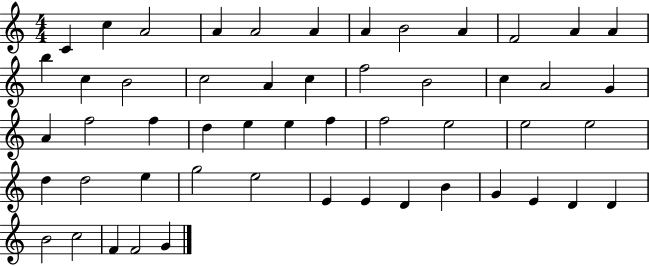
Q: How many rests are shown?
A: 0